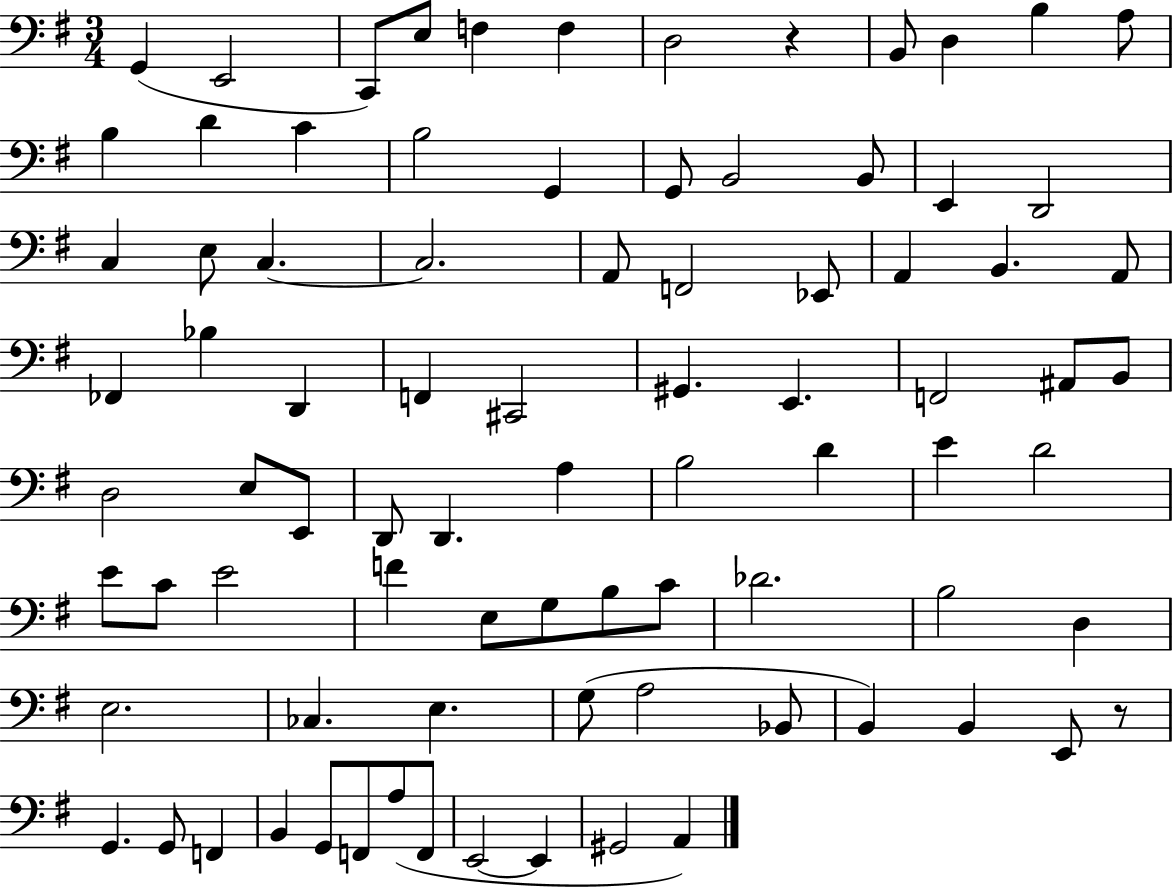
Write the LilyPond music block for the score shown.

{
  \clef bass
  \numericTimeSignature
  \time 3/4
  \key g \major
  g,4( e,2 | c,8) e8 f4 f4 | d2 r4 | b,8 d4 b4 a8 | \break b4 d'4 c'4 | b2 g,4 | g,8 b,2 b,8 | e,4 d,2 | \break c4 e8 c4.~ | c2. | a,8 f,2 ees,8 | a,4 b,4. a,8 | \break fes,4 bes4 d,4 | f,4 cis,2 | gis,4. e,4. | f,2 ais,8 b,8 | \break d2 e8 e,8 | d,8 d,4. a4 | b2 d'4 | e'4 d'2 | \break e'8 c'8 e'2 | f'4 e8 g8 b8 c'8 | des'2. | b2 d4 | \break e2. | ces4. e4. | g8( a2 bes,8 | b,4) b,4 e,8 r8 | \break g,4. g,8 f,4 | b,4 g,8 f,8 a8( f,8 | e,2~ e,4 | gis,2 a,4) | \break \bar "|."
}